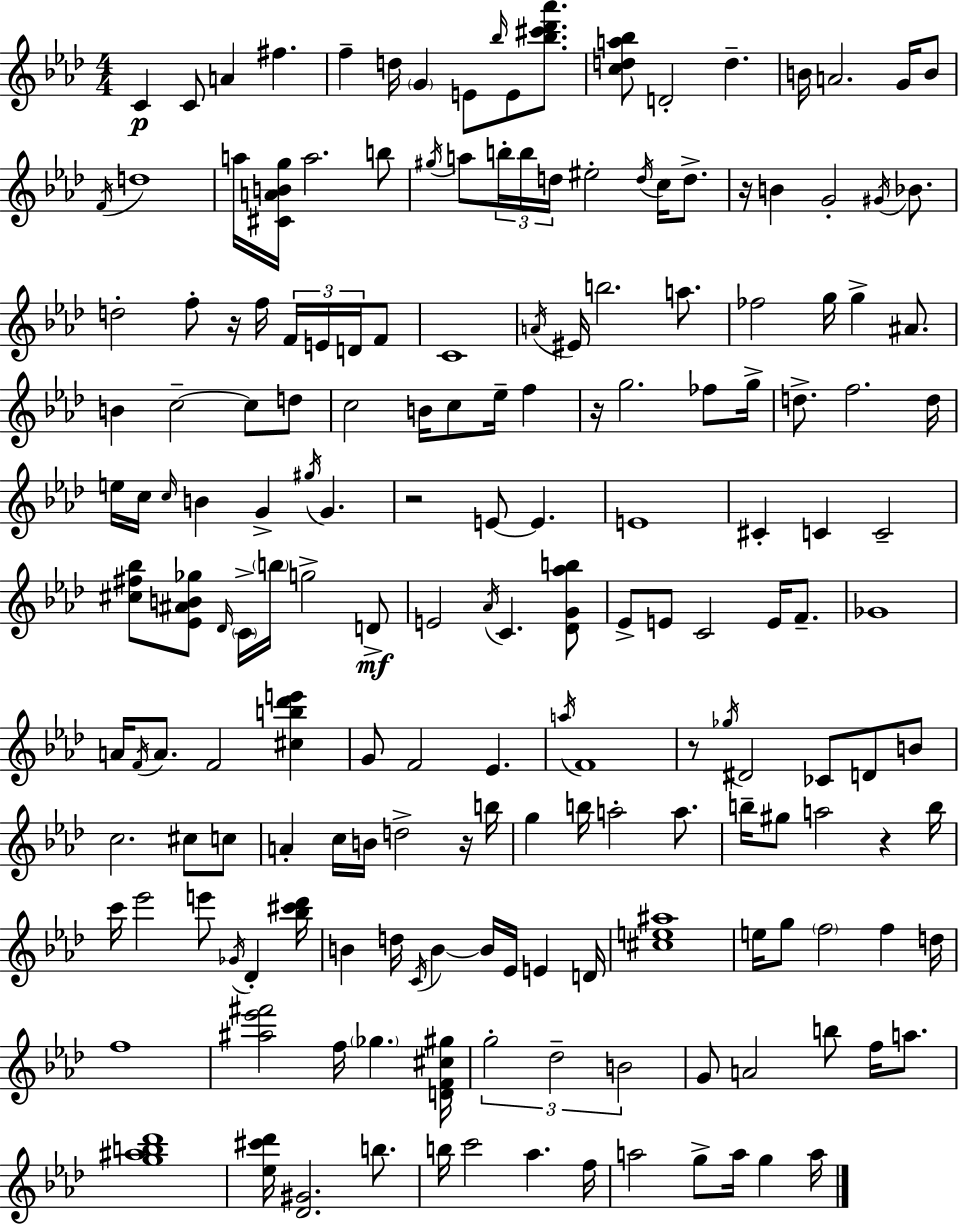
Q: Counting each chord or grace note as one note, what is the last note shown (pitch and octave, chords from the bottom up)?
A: A5